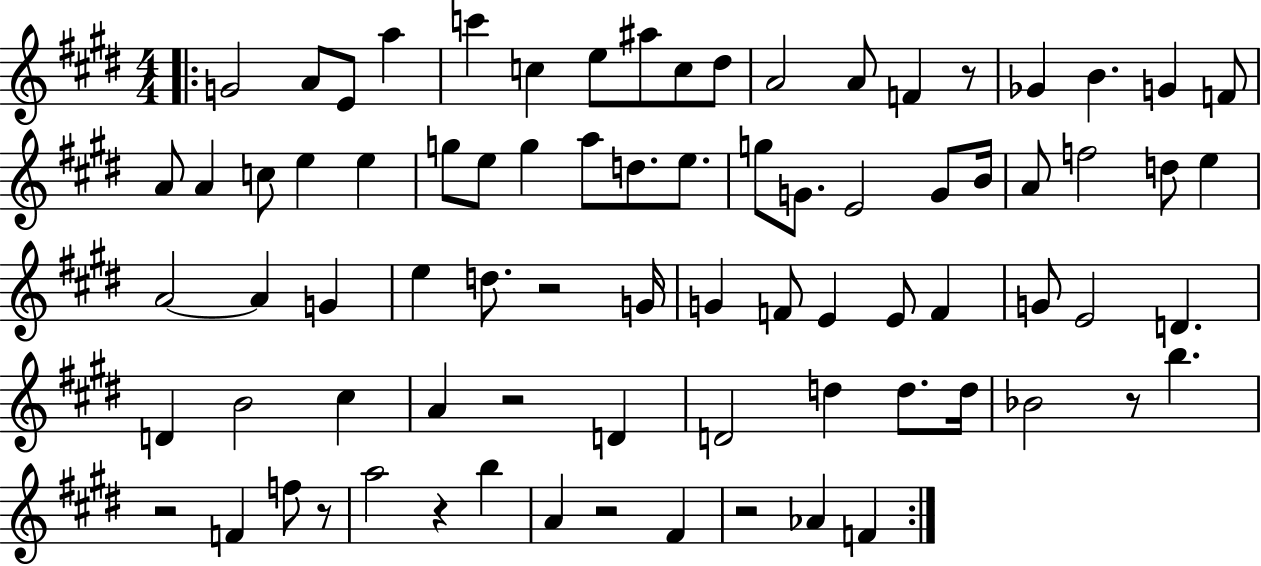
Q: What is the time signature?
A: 4/4